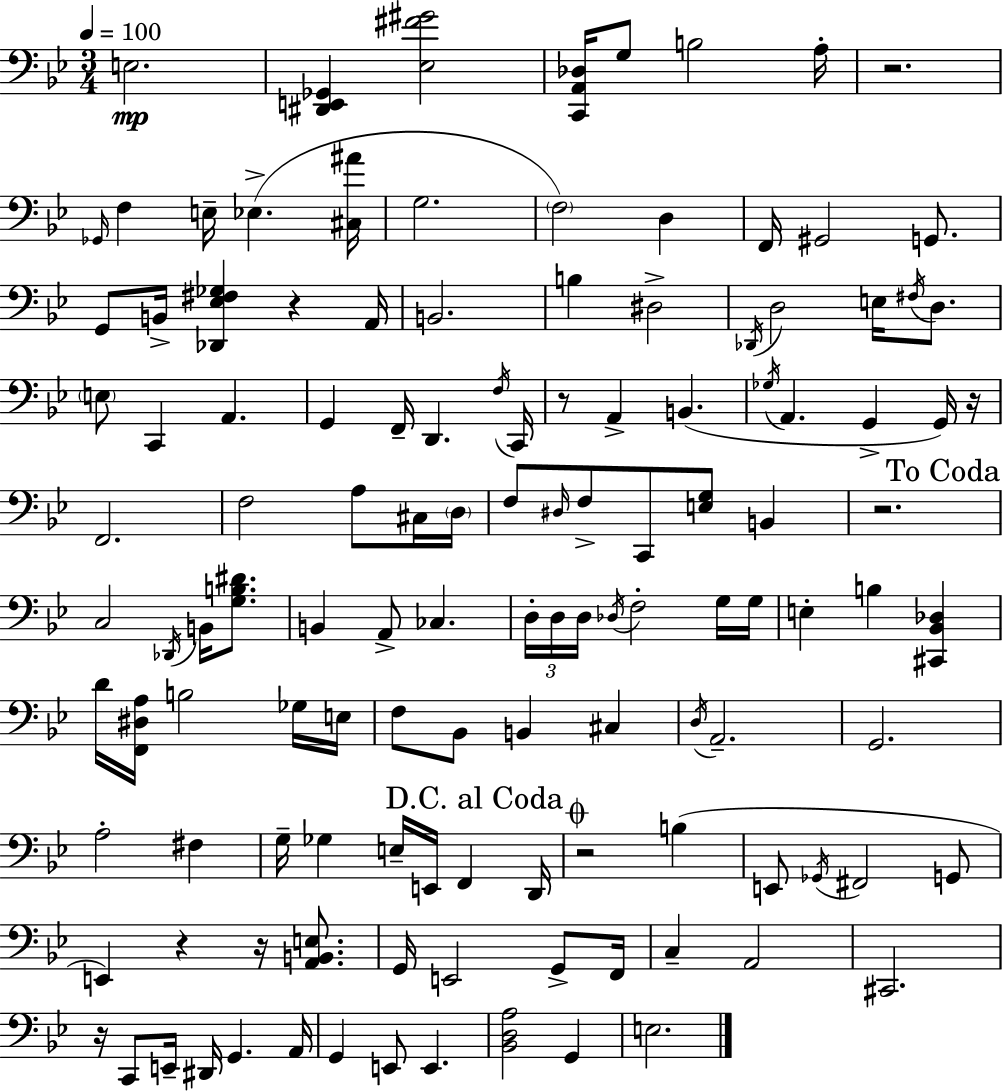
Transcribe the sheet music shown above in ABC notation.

X:1
T:
M:3/4
L:1/8
Q:1/4=100
K:Gm clef=bass
!mp!=E,6 | [^D,,=E,,_G,,]2 [_E,^F^G]4 | [C,,A,,_D,]/2 G, =B,4 .A,/2 | z6 |
{_G,,/2} F,2 !tenuto!=E,/2 (!accent!_E,3 [^C,^A]/2 | G,6 | F,4) D,2 | F,,/2 ^G,,4 =G,,3/2 |
G,, !accent!=B,,/2 [_D,,E,^F,_G,]2 z2 A,,/2 | =B,,6 | =B,2 !accent!^D,4 | {/_D,,/2} =D,4 =E,/2 {/^F,/2} =D,3/2 |
=E, C,,2 A,,3 | G,,2 !tenuto!F,,/2 D,,3 {/F,/2} C,,/2 | z !accent!A,,2 (=B,,3 | {/_G,/2} A,,3 !accent!=G,,2 =G,,/2) z/2 |
F,,6 | F,4 A, ^C,/2 D,/2 | F, {^D,/2} !accent!F, C,, [=E,G,] =B,,2 | z6 "^To Coda"|
C,4 {/_D,,/2} =B,,/2 [G,=B,^D]3/2 | =B,,2 !accent!A,, _C,3 | (3.D,/2 D,/2 D,/2 {/_D,/2} .F,4 G,/2 G,/2 | .=E,2 =B,2 [^C,,_B,,_D,]2 |
D/2 [F,,^D,A,]/2 =B,4 _G,/2 =E,/2 | F, B,, =B,,2 ^C,2 | {/D,/2} !tenuto!A,,6 | G,,6 |
.A,4 ^F,2 | !tenuto!G,/2 _G,2 !tenuto!=E,/2 =E,,/2 F,,2 D,,/2 "^D.C. al Coda"| !coda!z4 (=B,2 | =E,, {/_G,,/2} ^F,,4 =G,, |
=E,,2) z2 z/2 [A,,=B,,=E,]3/2 | G,,/2 =E,,4 !accent!G,, F,,/2 | !tenuto!C,2 A,,4 | ^C,,6 |
z/2 C,, !tenuto!=E,,/2 ^D,,/2 G,,3 A,,/2 | G,,2 =E,, =E,,3 | [B,,D,A,]4 G,,2 | =E,6 |]